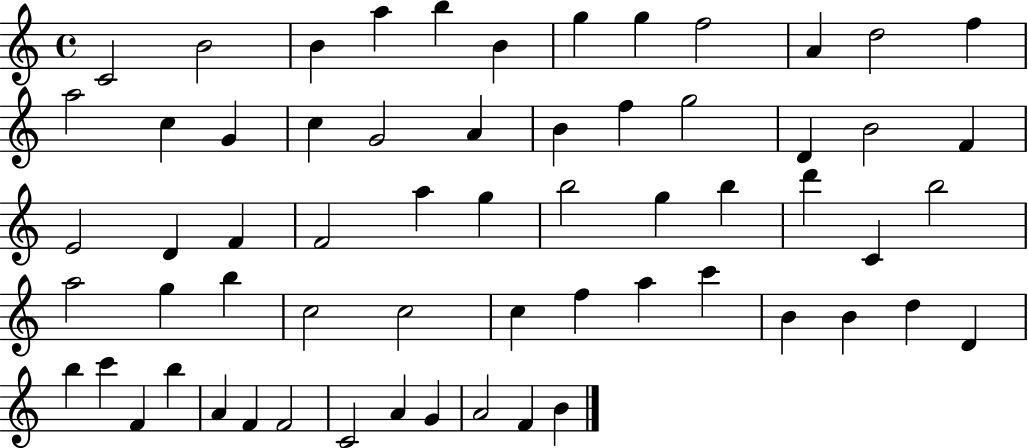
X:1
T:
M:C
L:1/8
K:C
C4 B4 | B2 a2 b2 B2 | g2 g2 f4 | A2 d4 f2 |
a4 c2 G2 | c2 G4 A2 | B2 f2 g4 | D2 B4 F2 |
E4 D2 F2 | F4 a2 g2 | b4 g2 b2 | d'2 C2 b4 |
a4 g2 b2 | c4 c4 | c2 f2 a2 c'2 | B2 B2 d2 D2 |
b2 c'2 F2 b2 | A2 F2 F4 | C4 A2 G2 | A4 F2 B2 |]